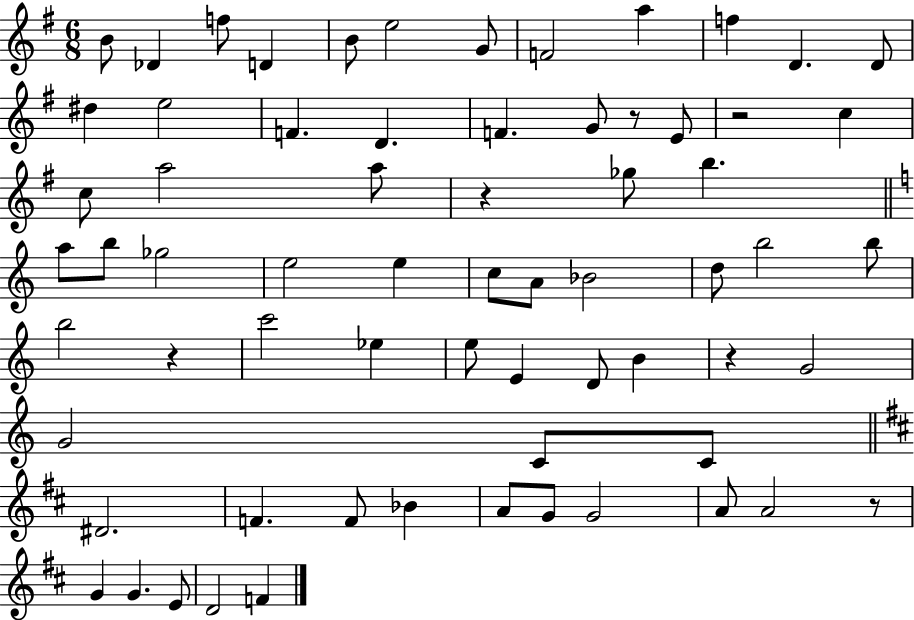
{
  \clef treble
  \numericTimeSignature
  \time 6/8
  \key g \major
  b'8 des'4 f''8 d'4 | b'8 e''2 g'8 | f'2 a''4 | f''4 d'4. d'8 | \break dis''4 e''2 | f'4. d'4. | f'4. g'8 r8 e'8 | r2 c''4 | \break c''8 a''2 a''8 | r4 ges''8 b''4. | \bar "||" \break \key c \major a''8 b''8 ges''2 | e''2 e''4 | c''8 a'8 bes'2 | d''8 b''2 b''8 | \break b''2 r4 | c'''2 ees''4 | e''8 e'4 d'8 b'4 | r4 g'2 | \break g'2 c'8 c'8 | \bar "||" \break \key b \minor dis'2. | f'4. f'8 bes'4 | a'8 g'8 g'2 | a'8 a'2 r8 | \break g'4 g'4. e'8 | d'2 f'4 | \bar "|."
}